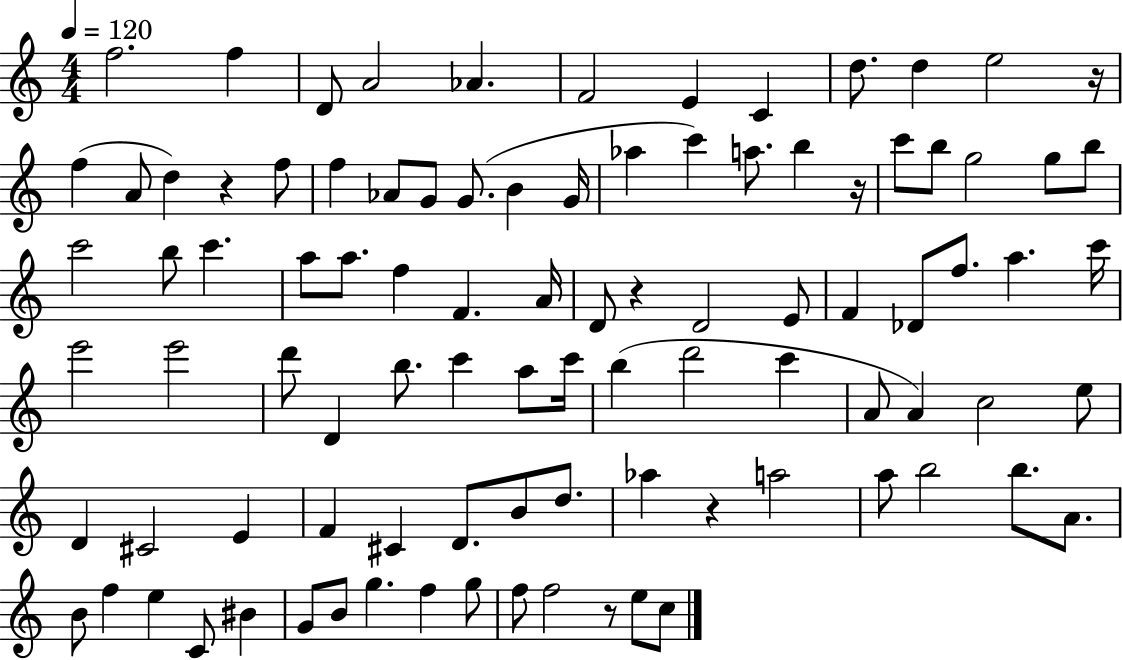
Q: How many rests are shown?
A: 6